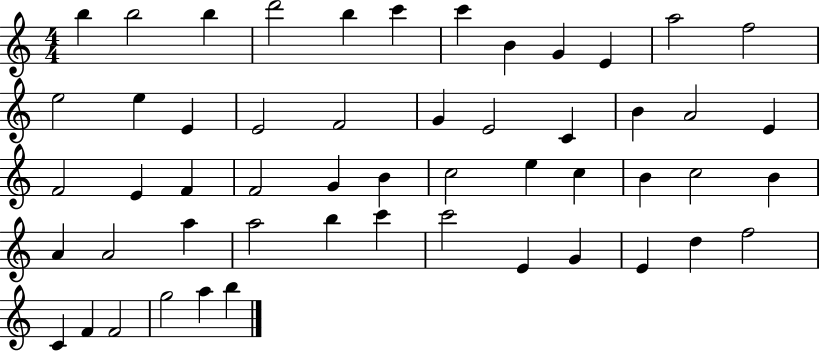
{
  \clef treble
  \numericTimeSignature
  \time 4/4
  \key c \major
  b''4 b''2 b''4 | d'''2 b''4 c'''4 | c'''4 b'4 g'4 e'4 | a''2 f''2 | \break e''2 e''4 e'4 | e'2 f'2 | g'4 e'2 c'4 | b'4 a'2 e'4 | \break f'2 e'4 f'4 | f'2 g'4 b'4 | c''2 e''4 c''4 | b'4 c''2 b'4 | \break a'4 a'2 a''4 | a''2 b''4 c'''4 | c'''2 e'4 g'4 | e'4 d''4 f''2 | \break c'4 f'4 f'2 | g''2 a''4 b''4 | \bar "|."
}